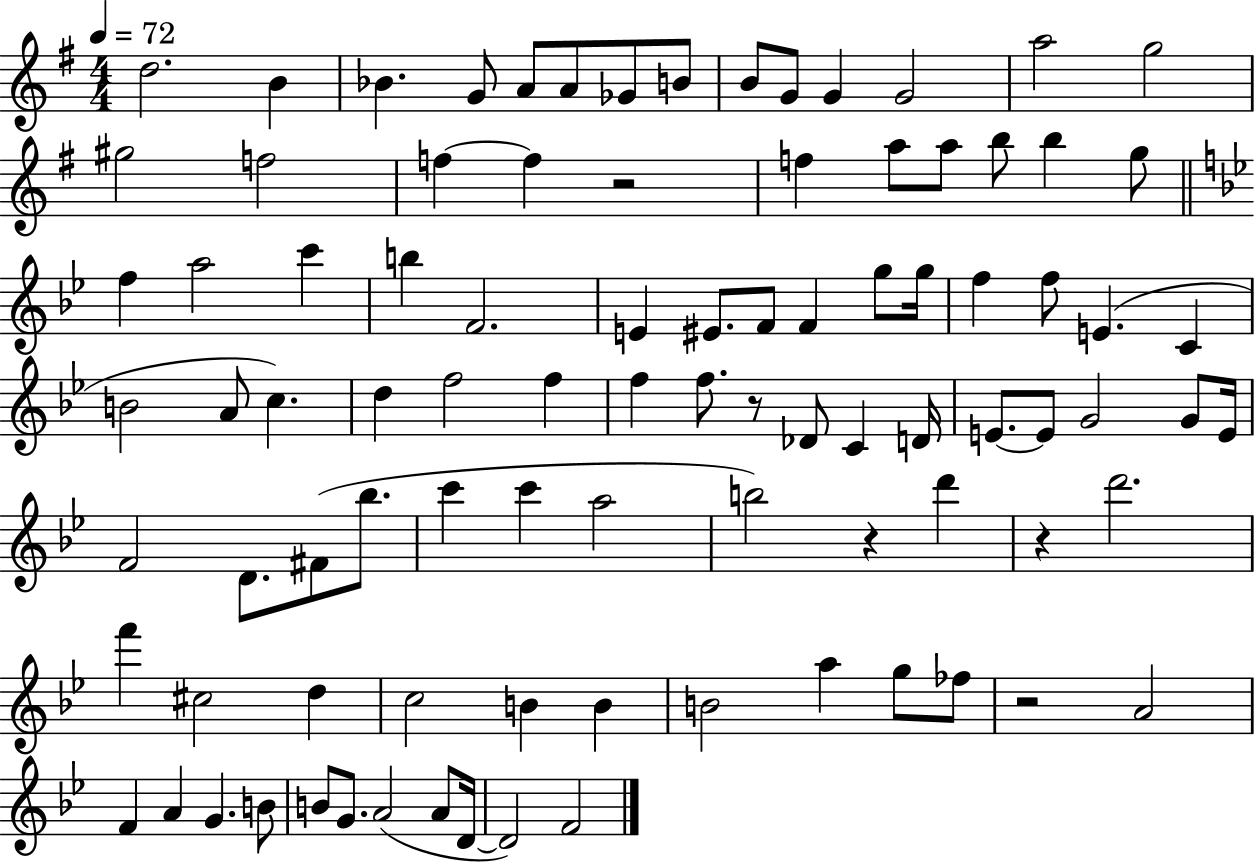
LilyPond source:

{
  \clef treble
  \numericTimeSignature
  \time 4/4
  \key g \major
  \tempo 4 = 72
  d''2. b'4 | bes'4. g'8 a'8 a'8 ges'8 b'8 | b'8 g'8 g'4 g'2 | a''2 g''2 | \break gis''2 f''2 | f''4~ f''4 r2 | f''4 a''8 a''8 b''8 b''4 g''8 | \bar "||" \break \key bes \major f''4 a''2 c'''4 | b''4 f'2. | e'4 eis'8. f'8 f'4 g''8 g''16 | f''4 f''8 e'4.( c'4 | \break b'2 a'8 c''4.) | d''4 f''2 f''4 | f''4 f''8. r8 des'8 c'4 d'16 | e'8.~ e'8 g'2 g'8 e'16 | \break f'2 d'8. fis'8( bes''8. | c'''4 c'''4 a''2 | b''2) r4 d'''4 | r4 d'''2. | \break f'''4 cis''2 d''4 | c''2 b'4 b'4 | b'2 a''4 g''8 fes''8 | r2 a'2 | \break f'4 a'4 g'4. b'8 | b'8 g'8. a'2( a'8 d'16~ | d'2) f'2 | \bar "|."
}